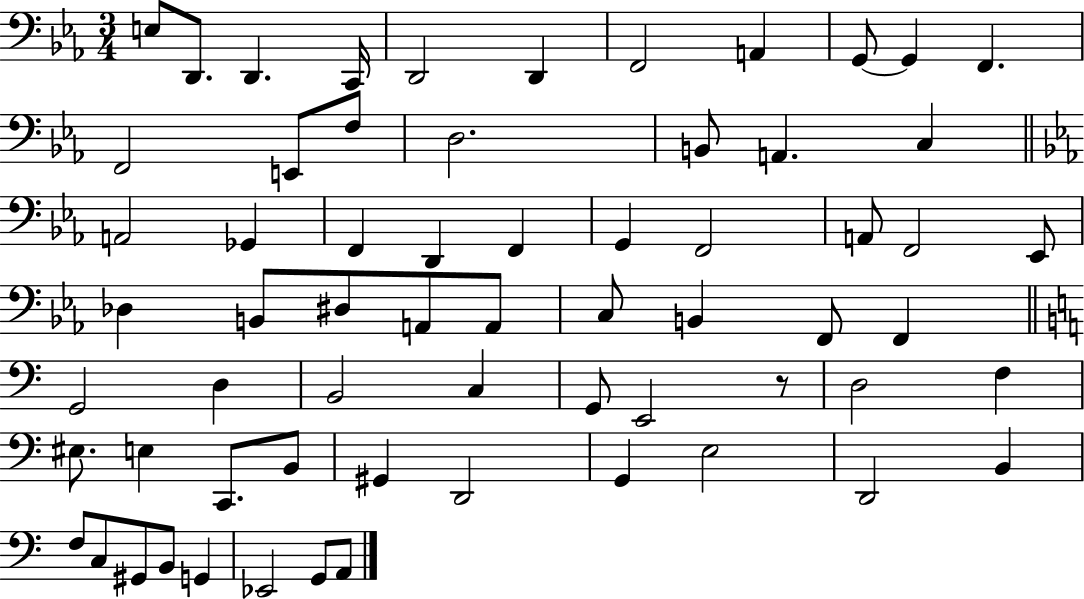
E3/e D2/e. D2/q. C2/s D2/h D2/q F2/h A2/q G2/e G2/q F2/q. F2/h E2/e F3/e D3/h. B2/e A2/q. C3/q A2/h Gb2/q F2/q D2/q F2/q G2/q F2/h A2/e F2/h Eb2/e Db3/q B2/e D#3/e A2/e A2/e C3/e B2/q F2/e F2/q G2/h D3/q B2/h C3/q G2/e E2/h R/e D3/h F3/q E#3/e. E3/q C2/e. B2/e G#2/q D2/h G2/q E3/h D2/h B2/q F3/e C3/e G#2/e B2/e G2/q Eb2/h G2/e A2/e